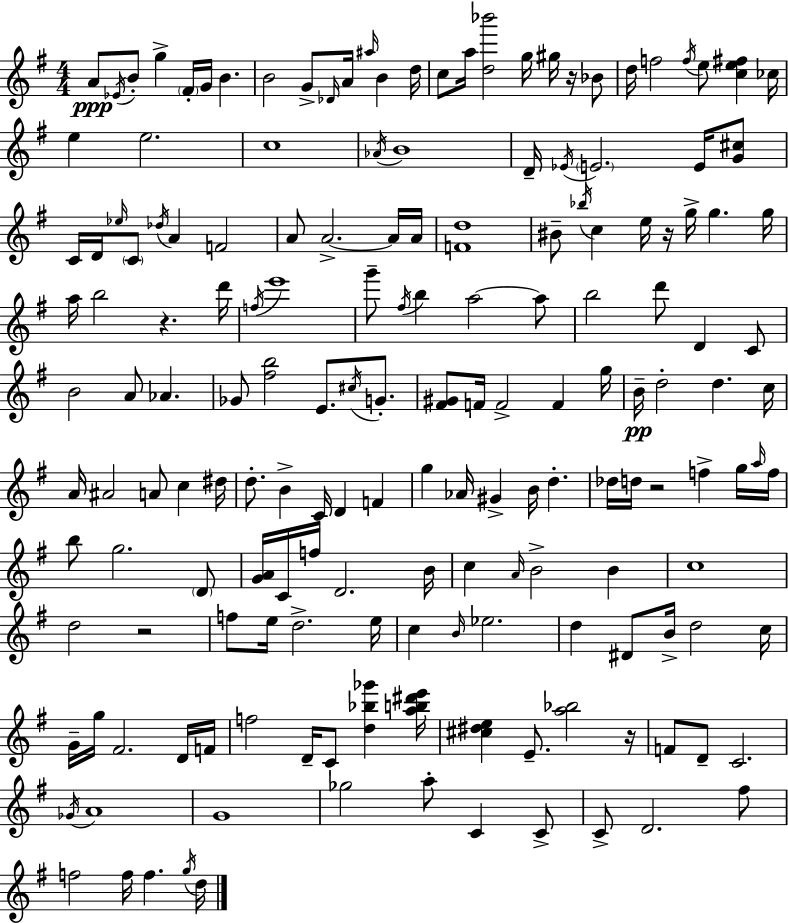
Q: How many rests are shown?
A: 6